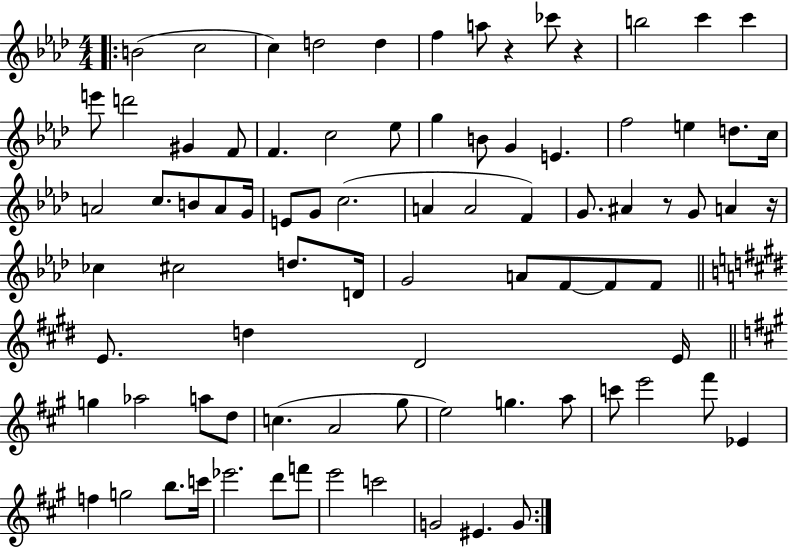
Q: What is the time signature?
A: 4/4